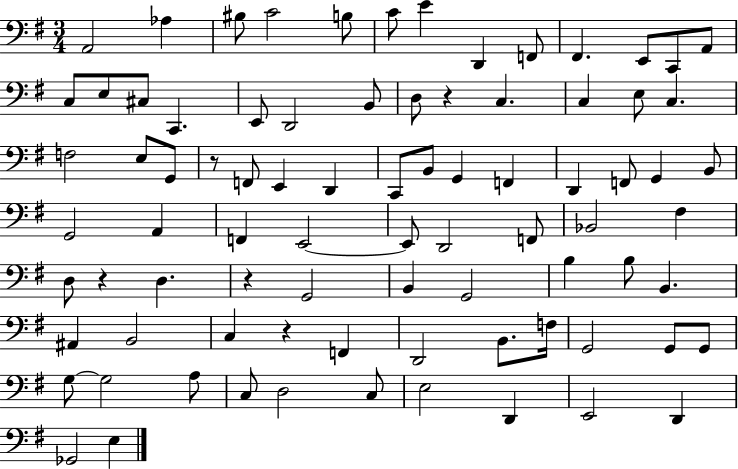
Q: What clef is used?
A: bass